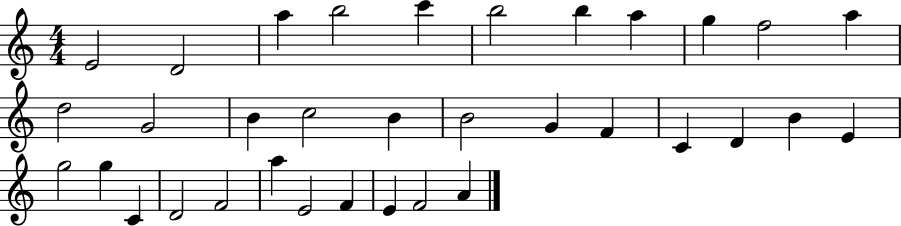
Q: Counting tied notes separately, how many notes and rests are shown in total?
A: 34